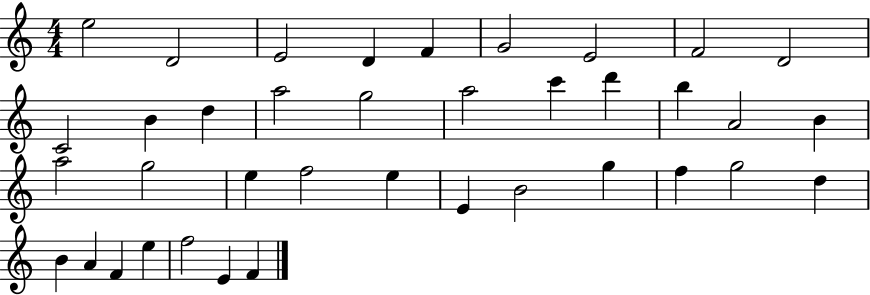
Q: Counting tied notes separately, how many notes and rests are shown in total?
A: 38